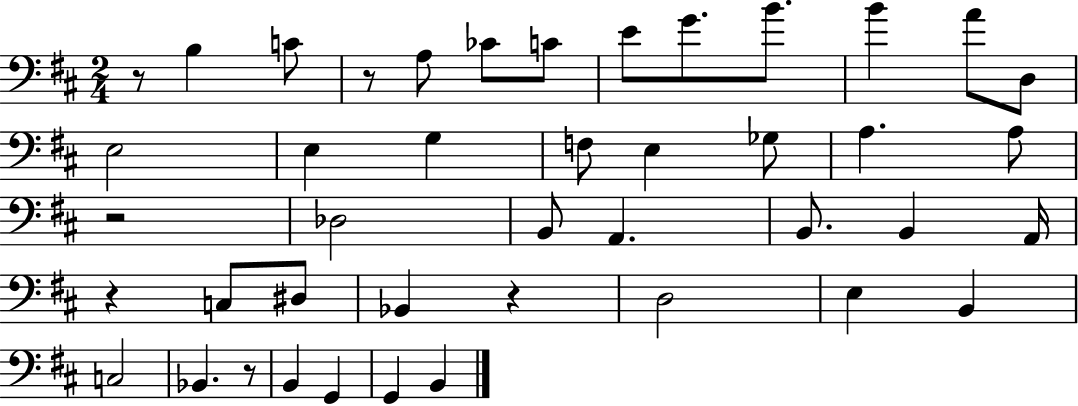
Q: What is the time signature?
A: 2/4